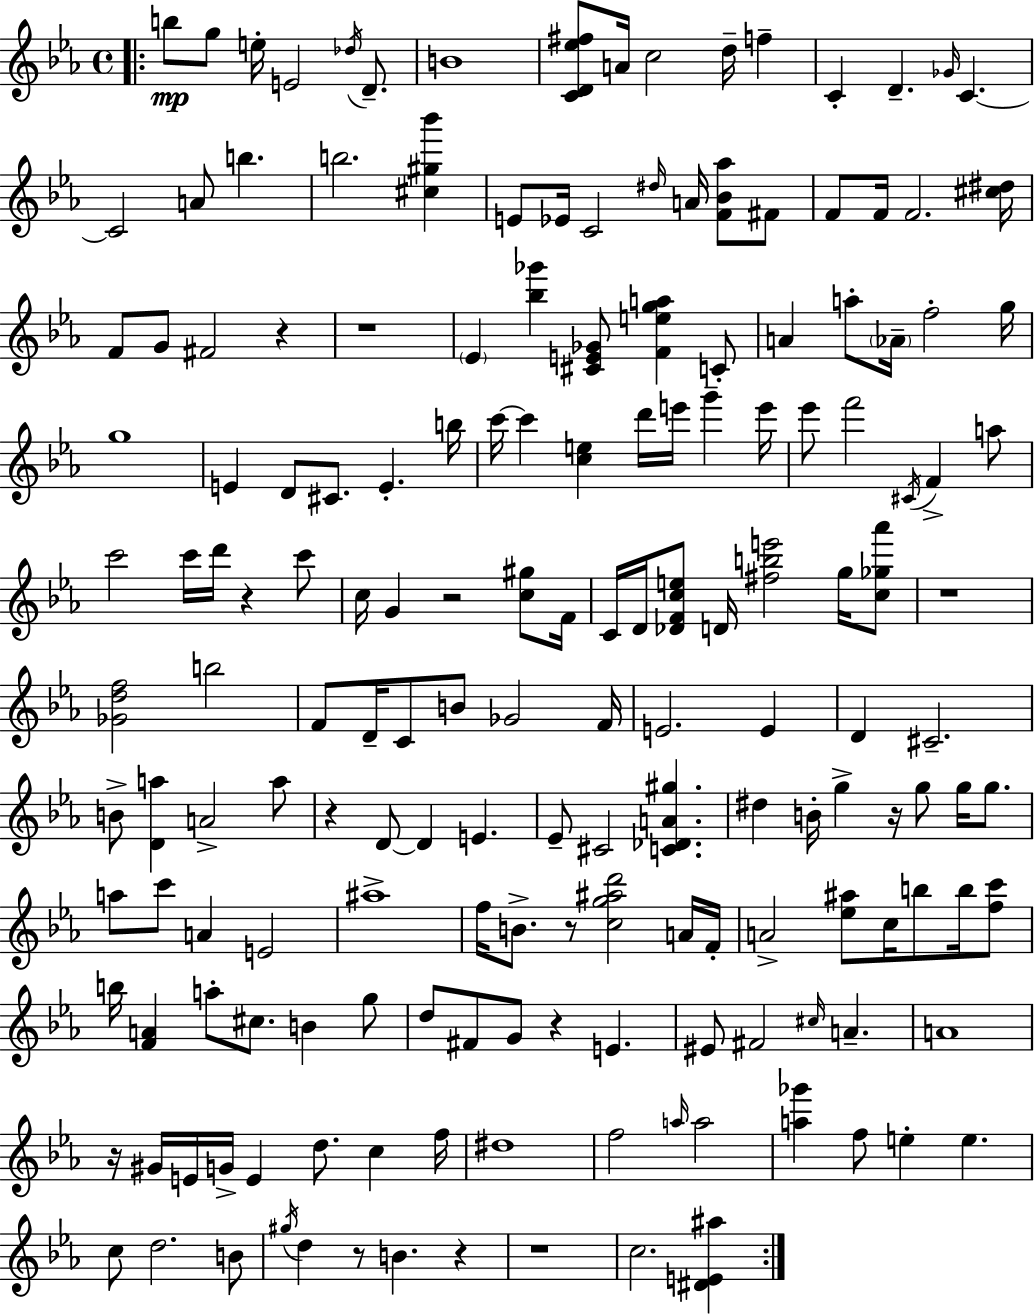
X:1
T:
M:C
L:1/8
K:Cm
|: !mp!=b g .=e/2 =E4 {/_d/2} !tenuto!=D3/2 | =B8 | [CDe^f] =A/2 c4 !tenuto!d/2 !tenuto!=f2 | .C2 !tenuto!D3 {_G/2} C3- |
C4 =A =b3 | =b6 [^c^g_b']2 | =E _E/2 C4 {^d/2} =A/2 [FB_a] ^F | F F/2 F6 [^c^d]/2 |
F G ^F4 z2 | z8 | E2 [b_g']2 [^C=E_G] [F=e=g=a]2 .=C | =A2 .=a !tenuto!_A/2 .f4 g/2 |
g8 | =E2 D ^C3/2 .=E3 =b/2 | c'/2- c'2 [c=e]2 d'/2 =e'/2 !tenuto!g'2 =e'/2 | e' f'4 {/^C/2} !accent!F2 =a |
c'4 c'/2 d'/2 z2 c' | c/2 G2 z4 [c^g] F/2 | C/2 D/2 [_DFc=e] =D/2 [^f=b=e']4 g/2 [c_ga'] | z8 |
[_Gdf]4 =b4 | F !tenuto!D/2 C =B _G4 F/2 | =E6 =E2 | D2 !tenuto!^C6 |
!accent!=B [D=a]2 !accent!=A4 =a | z2 D- D2 =E3 | !tenuto!E ^C4 [=C_D=A^g]3 | ^d2 .=B/2 !accent!g2 z/2 g g/2 g3/2 |
=a c' =A2 =E4 | !accent!^a8 | f/2 !accent!=B3/2 z [cg^ad']4 =A/2 .F/2 | !accent!=A4 [e^a] c/2 =b =b/2 [fc'] |
=b/2 [F=A]2 .=a ^c3/2 =B2 g | d ^F G z2 =E3 | ^E ^F4 {^c/2} !tenuto!=A3 | =A8 |
z/2 ^G/2 =E/2 !accent!=G/2 =E2 d3/2 c2 f/2 | ^d8 | f4 {=a/2} =a4 | [=a_g']2 f .=e2 =e3 |
c d6 =B | {/^g/2} d2 z =B3 z2 | z8 | c6 [^D=E^a]2 :|